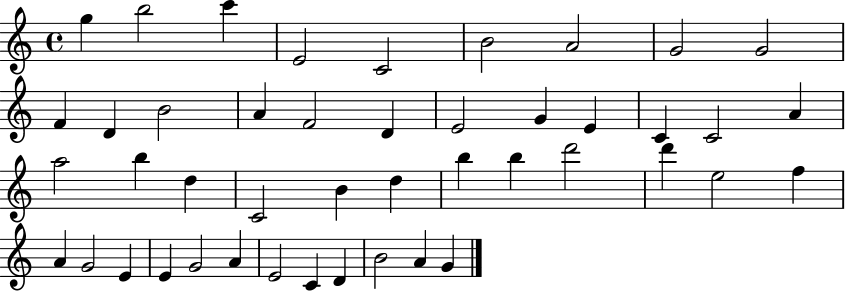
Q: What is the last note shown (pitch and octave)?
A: G4